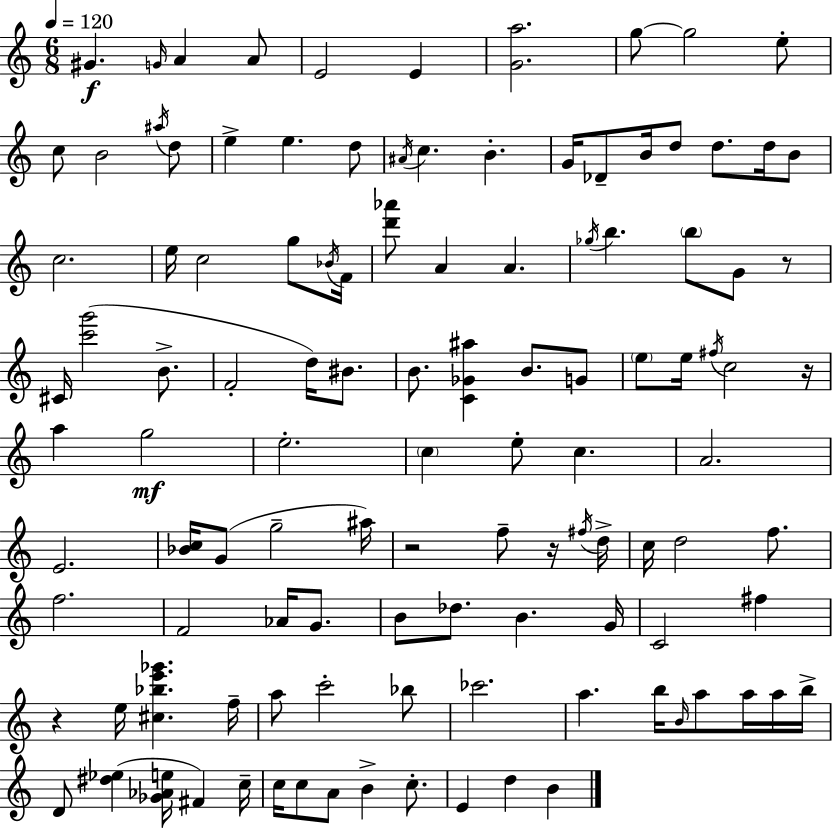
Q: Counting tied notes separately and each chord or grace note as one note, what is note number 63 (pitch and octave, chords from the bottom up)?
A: [Bb4,C5]